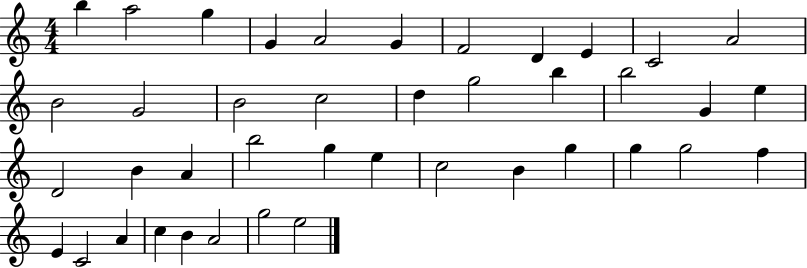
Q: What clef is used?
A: treble